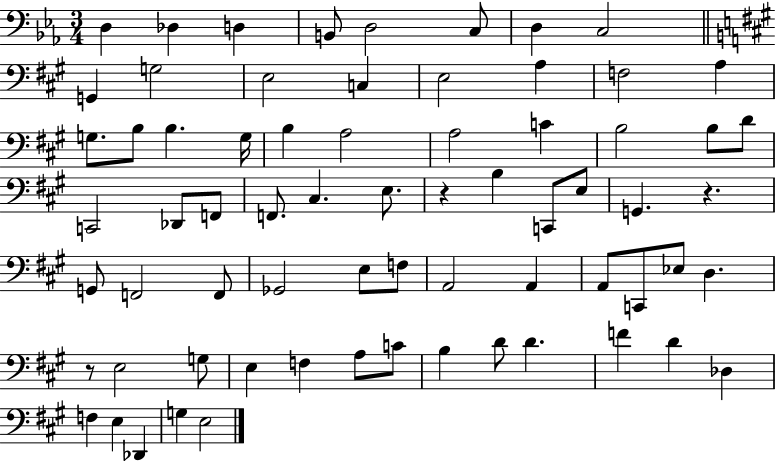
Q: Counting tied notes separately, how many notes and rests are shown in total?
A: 69